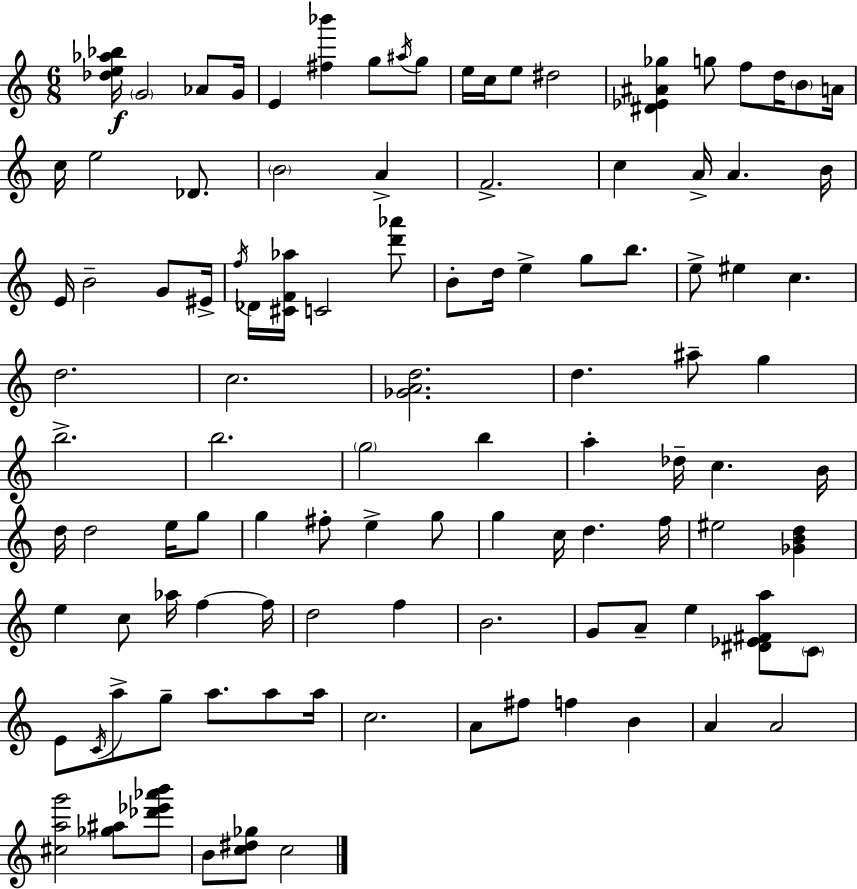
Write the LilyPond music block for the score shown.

{
  \clef treble
  \numericTimeSignature
  \time 6/8
  \key a \minor
  <des'' e'' aes'' bes''>16\f \parenthesize g'2 aes'8 g'16 | e'4 <fis'' bes'''>4 g''8 \acciaccatura { ais''16 } g''8 | e''16 c''16 e''8 dis''2 | <dis' ees' ais' ges''>4 g''8 f''8 d''16 \parenthesize b'8 a'16 | \break c''16 e''2 des'8. | \parenthesize b'2 a'4-> | f'2.-> | c''4 a'16-> a'4. b'16 | \break e'16 b'2-- g'8 eis'16-> | \acciaccatura { f''16 } des'16 <cis' f' aes''>16 c'2 <d''' aes'''>8 | b'8-. d''16 e''4-> g''8 b''8. | e''8-> eis''4 c''4. | \break d''2. | c''2. | <ges' a' d''>2. | d''4. ais''8-- g''4 | \break b''2.-> | b''2. | \parenthesize g''2 b''4 | a''4-. des''16-- c''4. b'16 | \break d''16 d''2 e''16 g''8 | g''4 fis''8-. e''4-> g''8 | g''4 c''16 d''4. f''16 | eis''2 <ges' b' d''>4 | \break e''4 c''8 aes''16 f''4~ f''16 | d''2 f''4 | b'2. | g'8 a'8-- e''4 <dis' ees' fis' a''>8 \parenthesize c'8 | \break e'8 \acciaccatura { c'16 } a''8-> g''8-- a''8. a''8 a''16 | c''2. | a'8 fis''8 f''4 b'4 | a'4 a'2 | \break <cis'' a'' g'''>2 <ges'' ais''>8 <des''' ees''' aes''' b'''>8 | b'8 <c'' dis'' ges''>8 c''2 | \bar "|."
}